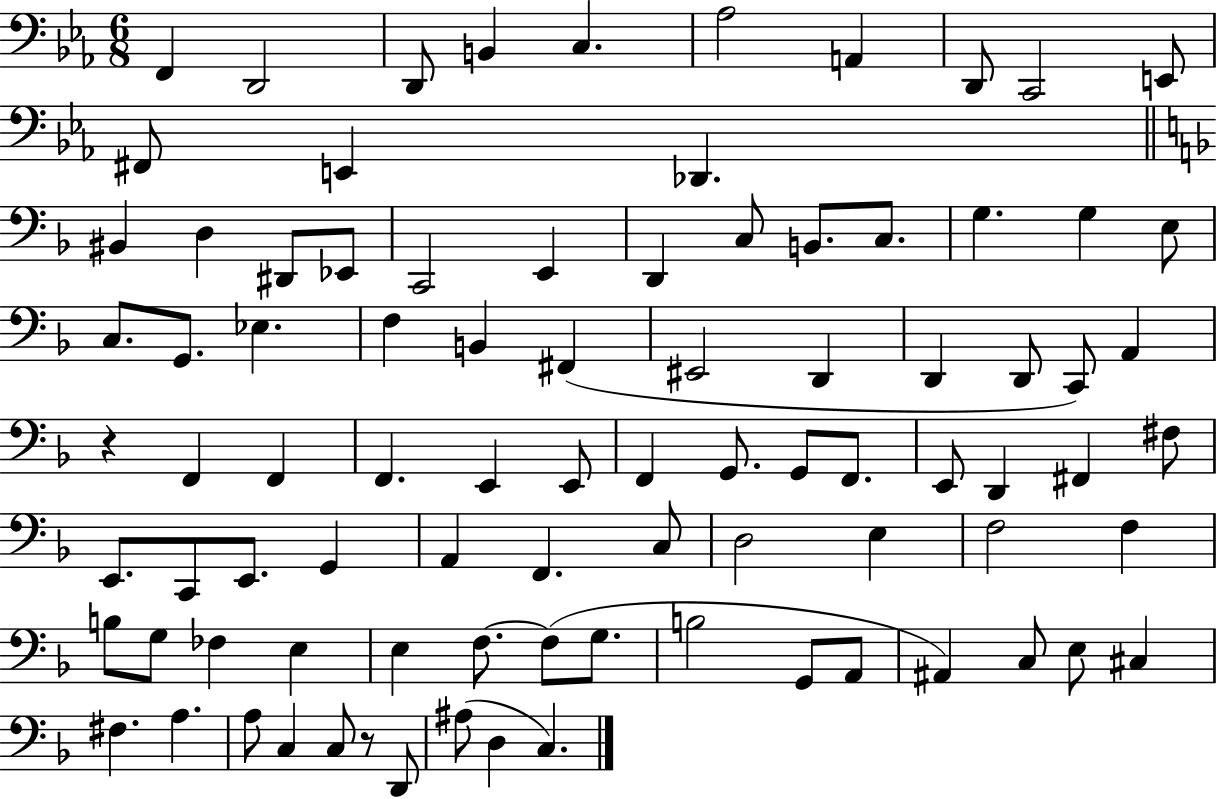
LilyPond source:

{
  \clef bass
  \numericTimeSignature
  \time 6/8
  \key ees \major
  f,4 d,2 | d,8 b,4 c4. | aes2 a,4 | d,8 c,2 e,8 | \break fis,8 e,4 des,4. | \bar "||" \break \key f \major bis,4 d4 dis,8 ees,8 | c,2 e,4 | d,4 c8 b,8. c8. | g4. g4 e8 | \break c8. g,8. ees4. | f4 b,4 fis,4( | eis,2 d,4 | d,4 d,8 c,8) a,4 | \break r4 f,4 f,4 | f,4. e,4 e,8 | f,4 g,8. g,8 f,8. | e,8 d,4 fis,4 fis8 | \break e,8. c,8 e,8. g,4 | a,4 f,4. c8 | d2 e4 | f2 f4 | \break b8 g8 fes4 e4 | e4 f8.~ f8( g8. | b2 g,8 a,8 | ais,4) c8 e8 cis4 | \break fis4. a4. | a8 c4 c8 r8 d,8 | ais8( d4 c4.) | \bar "|."
}